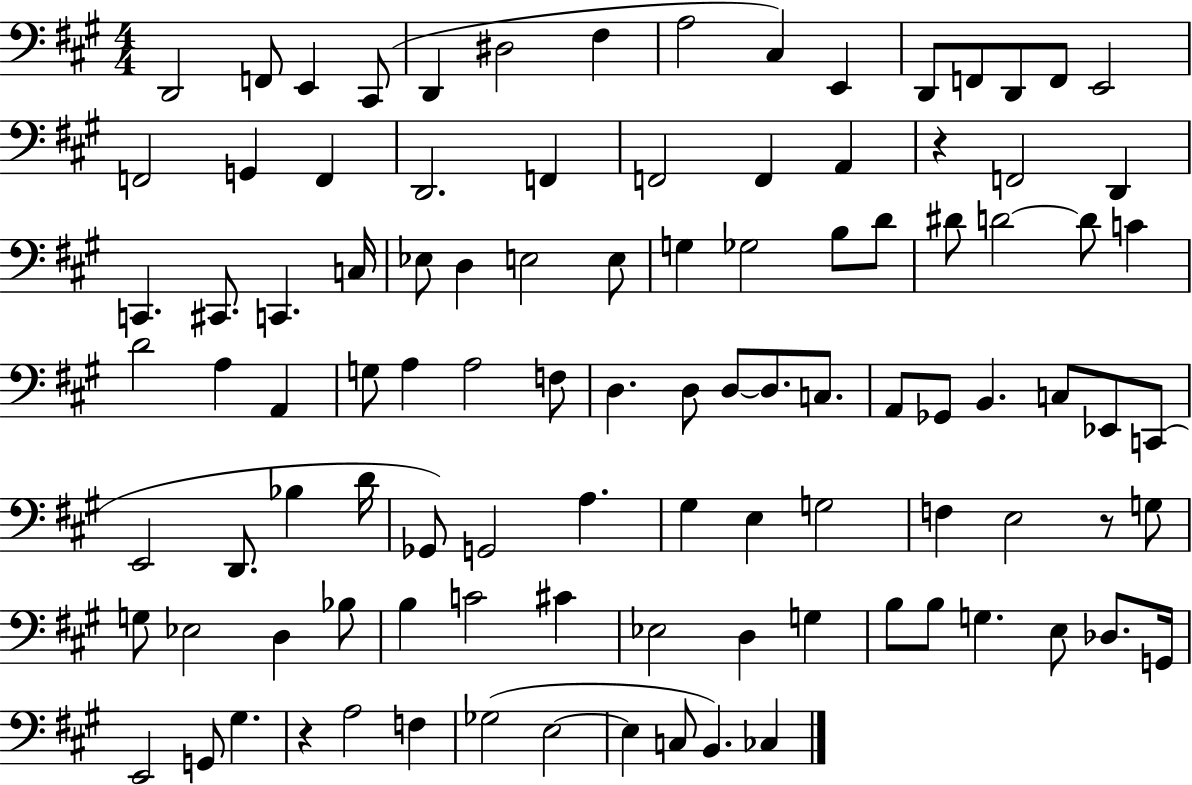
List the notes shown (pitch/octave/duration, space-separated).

D2/h F2/e E2/q C#2/e D2/q D#3/h F#3/q A3/h C#3/q E2/q D2/e F2/e D2/e F2/e E2/h F2/h G2/q F2/q D2/h. F2/q F2/h F2/q A2/q R/q F2/h D2/q C2/q. C#2/e. C2/q. C3/s Eb3/e D3/q E3/h E3/e G3/q Gb3/h B3/e D4/e D#4/e D4/h D4/e C4/q D4/h A3/q A2/q G3/e A3/q A3/h F3/e D3/q. D3/e D3/e D3/e. C3/e. A2/e Gb2/e B2/q. C3/e Eb2/e C2/e E2/h D2/e. Bb3/q D4/s Gb2/e G2/h A3/q. G#3/q E3/q G3/h F3/q E3/h R/e G3/e G3/e Eb3/h D3/q Bb3/e B3/q C4/h C#4/q Eb3/h D3/q G3/q B3/e B3/e G3/q. E3/e Db3/e. G2/s E2/h G2/e G#3/q. R/q A3/h F3/q Gb3/h E3/h E3/q C3/e B2/q. Cb3/q